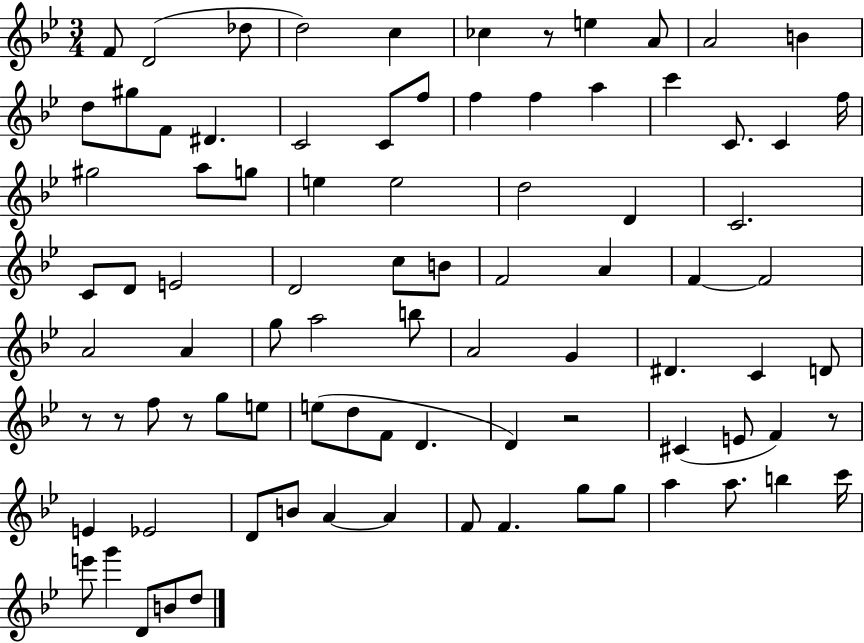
F4/e D4/h Db5/e D5/h C5/q Cb5/q R/e E5/q A4/e A4/h B4/q D5/e G#5/e F4/e D#4/q. C4/h C4/e F5/e F5/q F5/q A5/q C6/q C4/e. C4/q F5/s G#5/h A5/e G5/e E5/q E5/h D5/h D4/q C4/h. C4/e D4/e E4/h D4/h C5/e B4/e F4/h A4/q F4/q F4/h A4/h A4/q G5/e A5/h B5/e A4/h G4/q D#4/q. C4/q D4/e R/e R/e F5/e R/e G5/e E5/e E5/e D5/e F4/e D4/q. D4/q R/h C#4/q E4/e F4/q R/e E4/q Eb4/h D4/e B4/e A4/q A4/q F4/e F4/q. G5/e G5/e A5/q A5/e. B5/q C6/s E6/e G6/q D4/e B4/e D5/e